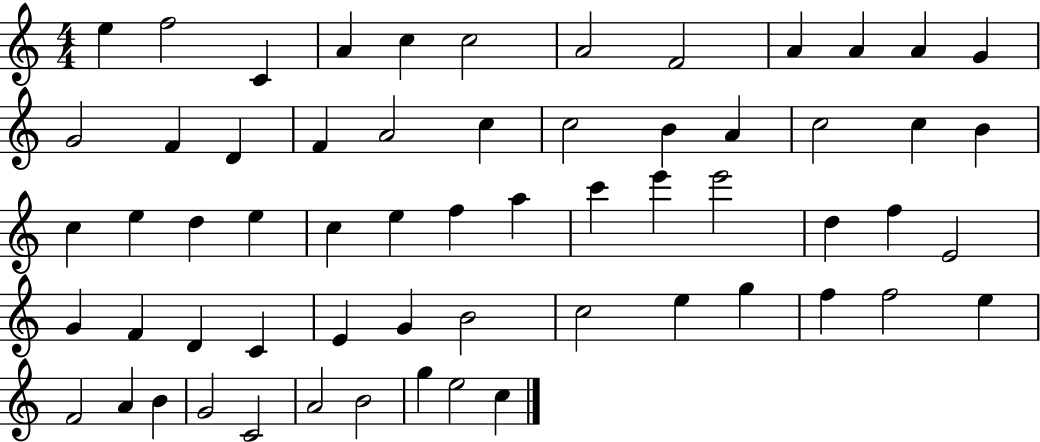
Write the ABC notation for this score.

X:1
T:
M:4/4
L:1/8
K:C
e2 f4 C2 | A2 c2 c4 | A4 F4 | A2 A2 A2 G2 |
G4 F2 D2 | F2 A4 c2 | c4 B2 A2 | c4 c2 B2 |
c2 e2 d2 e2 | c2 e2 f2 a2 | c'2 e'2 e'4 | d2 f2 E4 |
G2 F2 D2 C2 | E2 G2 B4 | c4 e2 g2 | f2 f4 e2 |
F4 A2 B2 | G4 C4 | A4 B4 | g2 e4 c2 |]